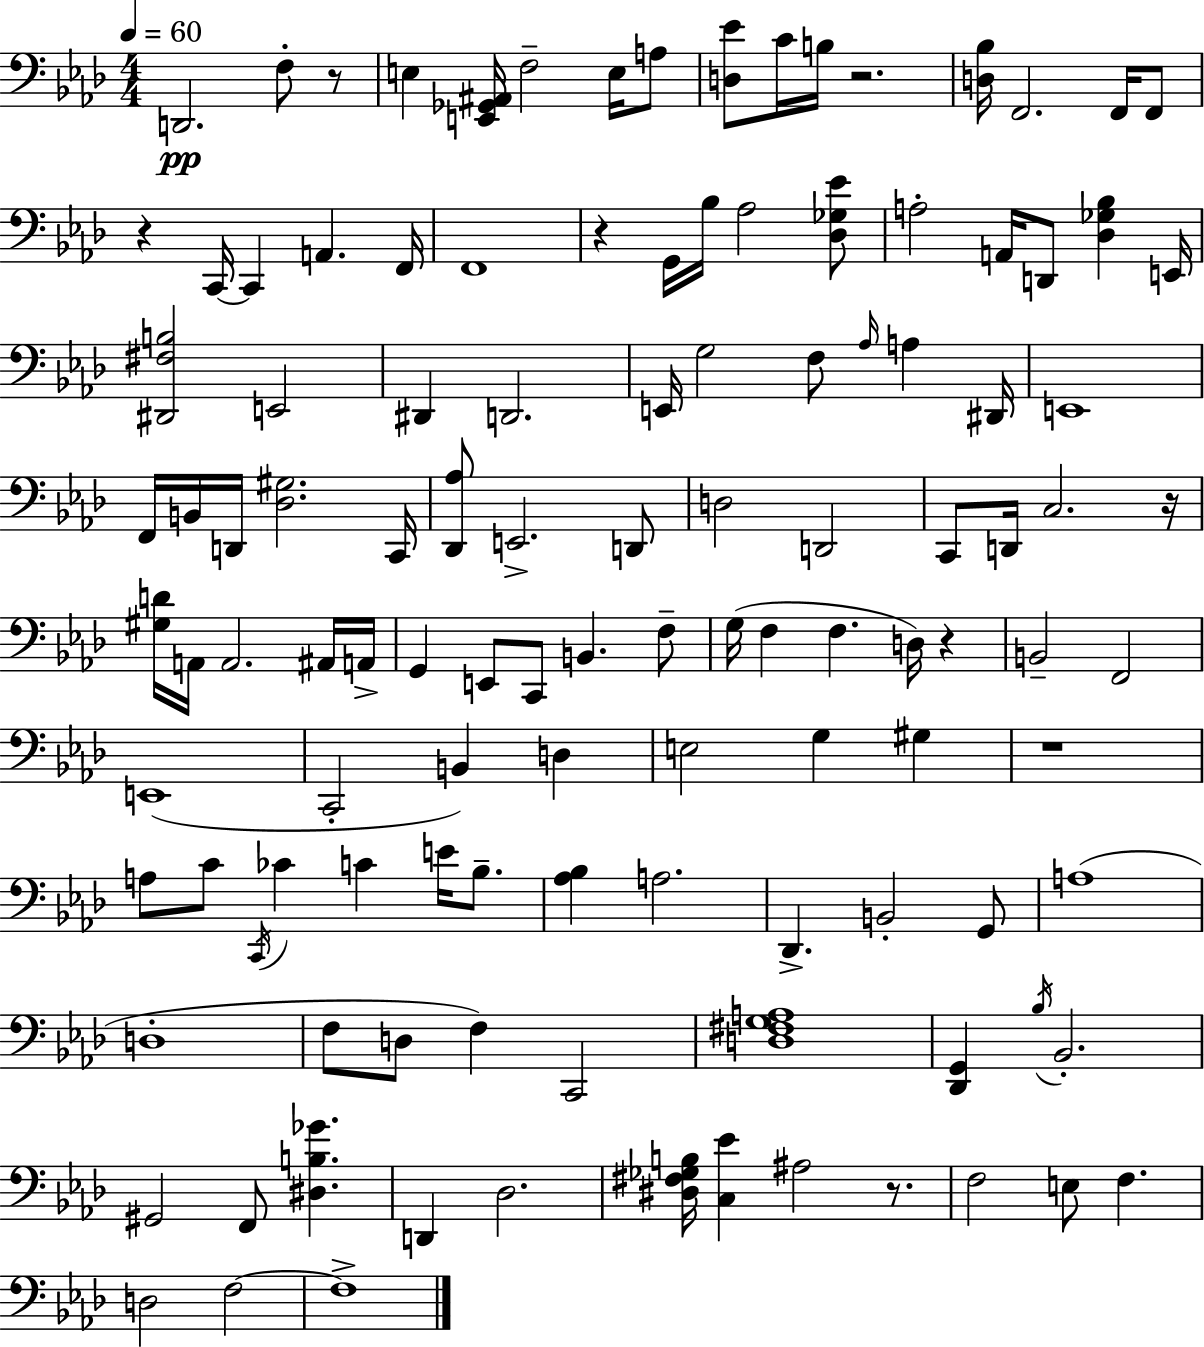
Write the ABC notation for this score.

X:1
T:
M:4/4
L:1/8
Q:1/4=60
K:Ab clef=bass
!pp!=D,,6 .F, z | =E,2 [=E,,_G,,^A,,]/2 !tenuto!F,4 =E,/2 =A, | [=D,E] C/2 =B,/2 z6 | [=D,B,]/2 F,,6 F,,/2 F,, |
z2 C,,/2- C,,2 =A,,3 F,,/2 | F,,8 | z2 G,,/2 B,/2 A,4 [D,_G,E] | .=A,4 =A,,/2 =D,, [_D,_G,B,]2 =E,,/2 |
[^D,,^F,=B,]4 =E,,4 | ^D,,2 =D,,6 | =E,,/2 G,4 F, {A,/2} =A,2 ^D,,/2 | =E,,8 |
F,,/2 =B,,/2 =D,,/2 [_D,^G,]6 C,,/2 | [D,,A,] !accent!=E,,6 =D,, | =D,4 =D,,4 | C,, =D,,/2 C,6 z/2 |
[^G,=D]/2 =A,,/2 =A,,6 ^A,,/2 !accent!=A,,/2 | G,,2 =E,, C,, =B,,3 !tenuto!F, | (G,/2 F,2 F,3 =D,/2) z2 | !tenuto!=B,,4 F,,4 |
(=E,,8 | .C,,4 =B,,2) =D,2 | =E,4 G,2 ^G,2 | z8 |
=A, C {/C,,/2} _C2 =C2 =E/2 !tenuto!B,3/2 | [A,B,]2 =A,6 | !accent!D,,3 .=B,,4 G,, | (=A,8 |
.=D,8 | F, =D, F,2) C,,4 | [=D,^F,G,=A,]8 | [D,,G,,]2 {/B,/2} .B,,6 |
^G,,4 F,, [^D,=B,_G]3 | =D,,2 _D,6 | [^D,^F,_G,=B,]/2 [C,E]2 ^A,4 z3/2 | F,4 =E, F,3 |
=D,4 F,4- | !accent!F,8 |]